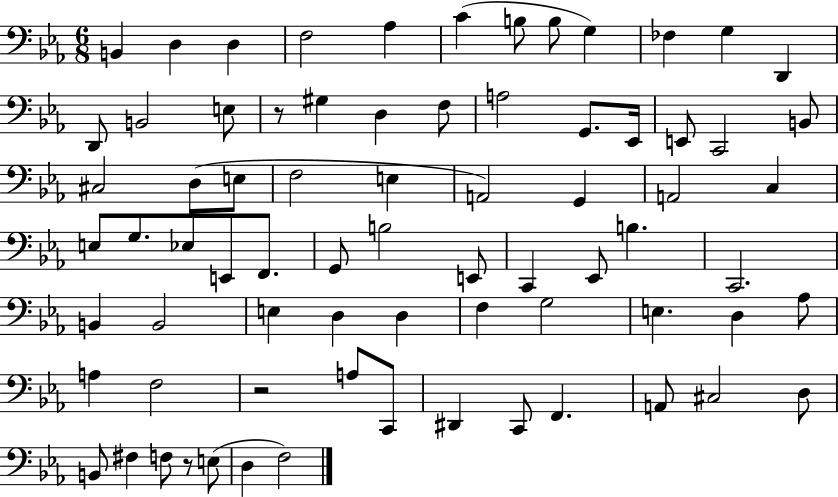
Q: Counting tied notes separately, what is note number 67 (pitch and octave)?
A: F#3